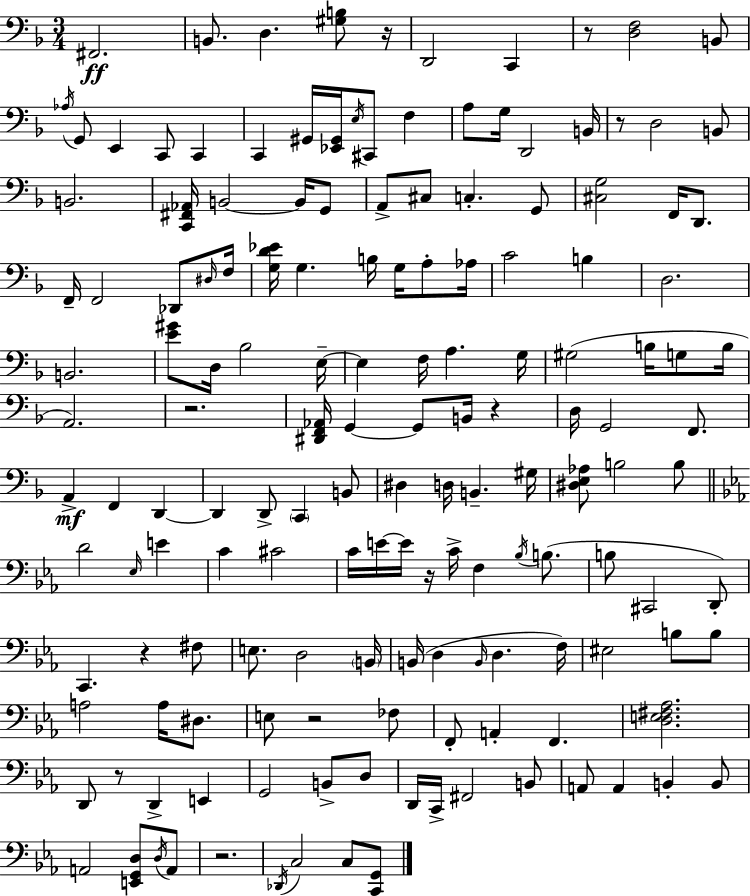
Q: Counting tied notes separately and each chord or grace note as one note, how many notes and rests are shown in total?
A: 155